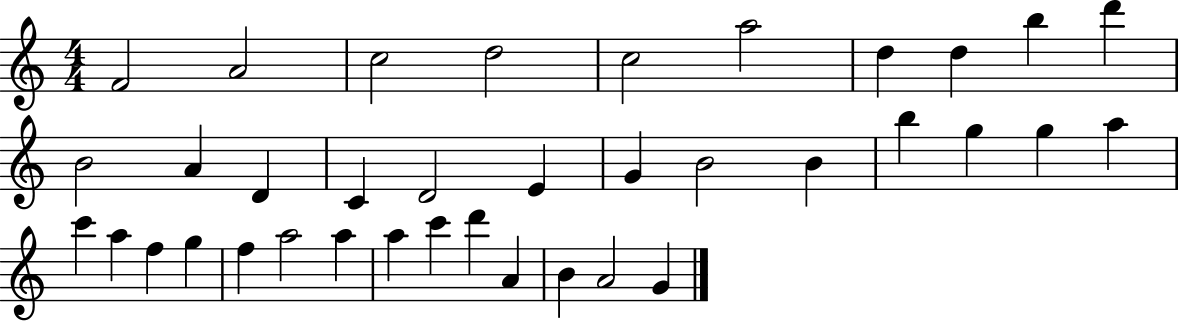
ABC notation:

X:1
T:
M:4/4
L:1/8
K:C
F4 A4 | c4 d4 | c4 a4 | d2 d2 b2 d'2 |
B4 A2 D2 | C2 D4 E2 | G2 B4 B2 | b2 g2 g2 a2 |
c'2 a2 f2 g2 | f2 a4 a2 | a2 c'2 d'2 A2 | B2 A4 G2 |]